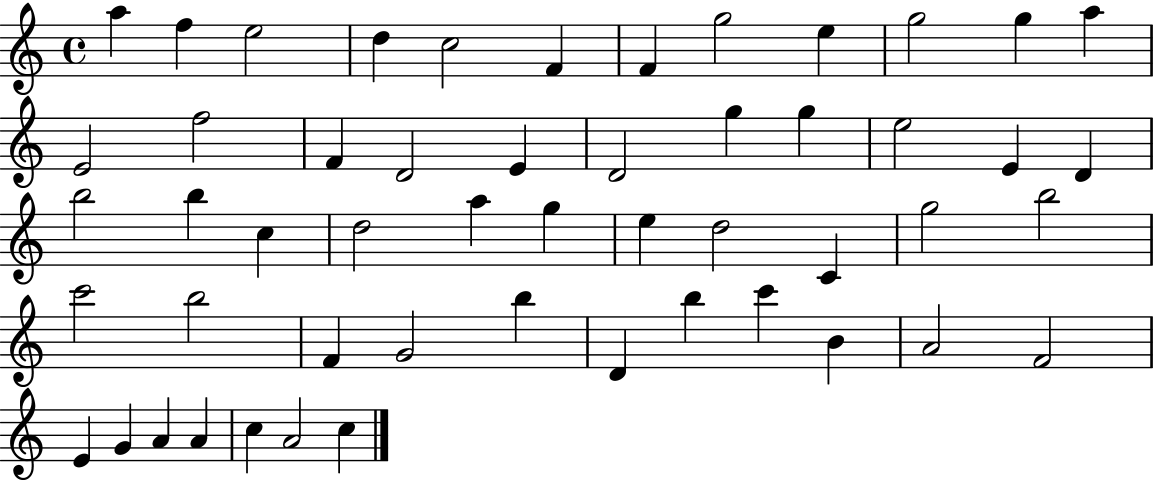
X:1
T:
M:C
L:1/8
K:C
a2 f2 e4 | d2 c4 F2 | F2 g4 e2 | g4 g2 a2 |
E4 f4 | F2 D4 E2 | D4 g2 g2 | e4 E2 D2 |
b4 b2 c2 | d4 a2 g2 | e2 d4 C2 | g4 b4 |
c'4 b4 | F2 G4 b2 | D2 b2 c'2 B2 | A4 F4 |
E2 G2 A2 A2 | c2 A4 c2 |]